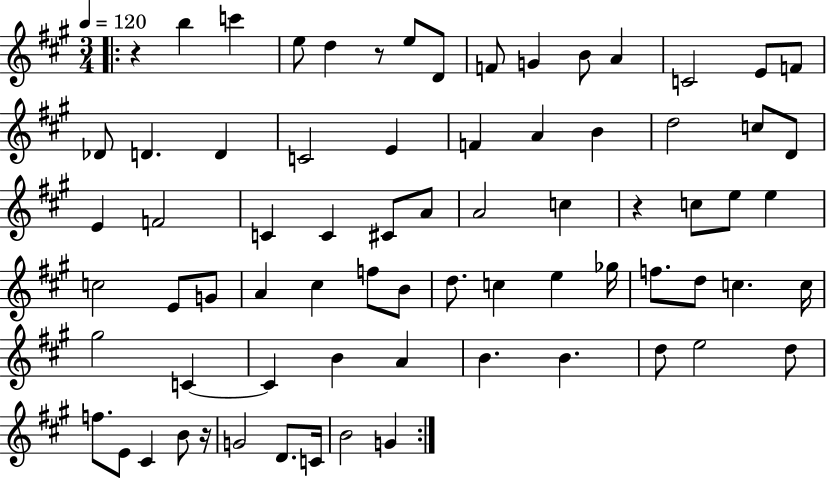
X:1
T:
M:3/4
L:1/8
Q:1/4=120
K:A
|: z2 b2 =c'2 | e d2 z e D | =F =G2 B A2 | =C4 E =F |
_D =D3 =D2 | =C4 E2 | =F2 A2 B2 | d4 =c D |
E2 =F4 | =C2 =C2 ^C A | A4 =c2 | z2 =c e e2 |
=c4 E =G | A2 c2 =f B | d3/2 =c2 e2 _g/2 | =f3/2 d =c3 =c/2 |
g4 =C2- | =C2 B2 A2 | B3 B3 | d e4 d |
=f3/2 E C2 B z/2 | =G4 D3/2 =C/2 | B4 =G2 :|